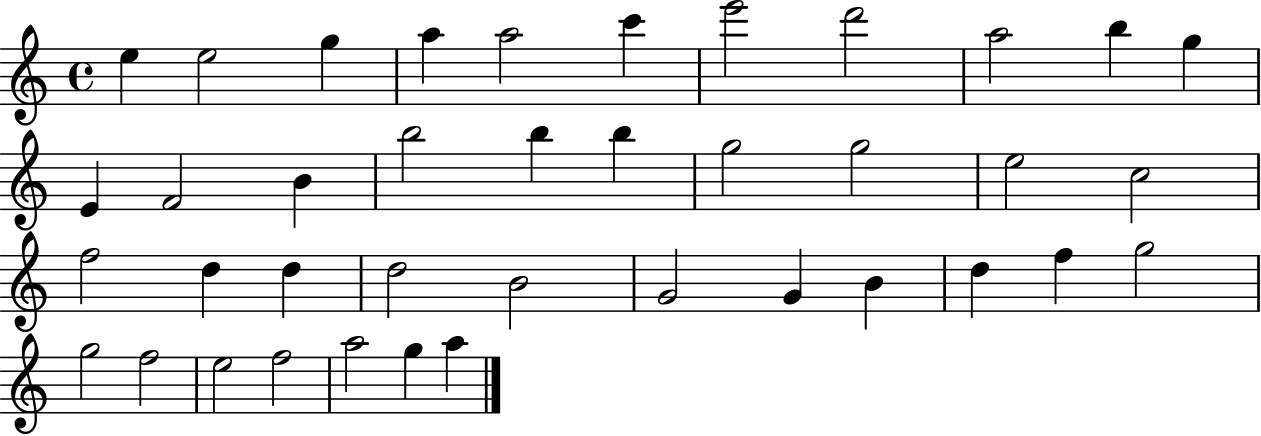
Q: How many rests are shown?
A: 0